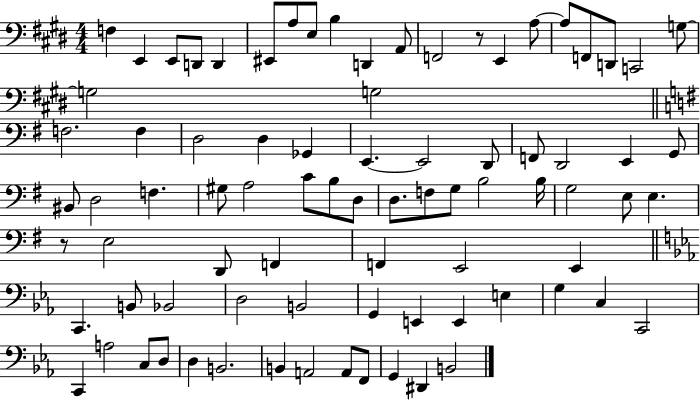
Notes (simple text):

F3/q E2/q E2/e D2/e D2/q E#2/e A3/e E3/e B3/q D2/q A2/e F2/h R/e E2/q A3/e A3/e F2/e D2/e C2/h G3/e G3/h G3/h F3/h. F3/q D3/h D3/q Gb2/q E2/q. E2/h D2/e F2/e D2/h E2/q G2/e B#2/e D3/h F3/q. G#3/e A3/h C4/e B3/e D3/e D3/e. F3/e G3/e B3/h B3/s G3/h E3/e E3/q. R/e E3/h D2/e F2/q F2/q E2/h E2/q C2/q. B2/e Bb2/h D3/h B2/h G2/q E2/q E2/q E3/q G3/q C3/q C2/h C2/q A3/h C3/e D3/e D3/q B2/h. B2/q A2/h A2/e F2/e G2/q D#2/q B2/h